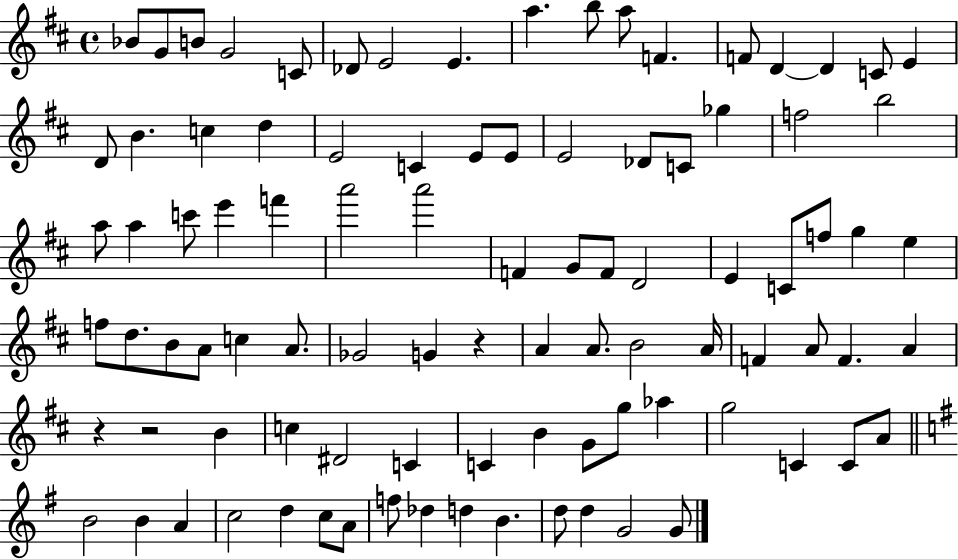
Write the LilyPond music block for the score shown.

{
  \clef treble
  \time 4/4
  \defaultTimeSignature
  \key d \major
  bes'8 g'8 b'8 g'2 c'8 | des'8 e'2 e'4. | a''4. b''8 a''8 f'4. | f'8 d'4~ d'4 c'8 e'4 | \break d'8 b'4. c''4 d''4 | e'2 c'4 e'8 e'8 | e'2 des'8 c'8 ges''4 | f''2 b''2 | \break a''8 a''4 c'''8 e'''4 f'''4 | a'''2 a'''2 | f'4 g'8 f'8 d'2 | e'4 c'8 f''8 g''4 e''4 | \break f''8 d''8. b'8 a'8 c''4 a'8. | ges'2 g'4 r4 | a'4 a'8. b'2 a'16 | f'4 a'8 f'4. a'4 | \break r4 r2 b'4 | c''4 dis'2 c'4 | c'4 b'4 g'8 g''8 aes''4 | g''2 c'4 c'8 a'8 | \break \bar "||" \break \key g \major b'2 b'4 a'4 | c''2 d''4 c''8 a'8 | f''8 des''4 d''4 b'4. | d''8 d''4 g'2 g'8 | \break \bar "|."
}